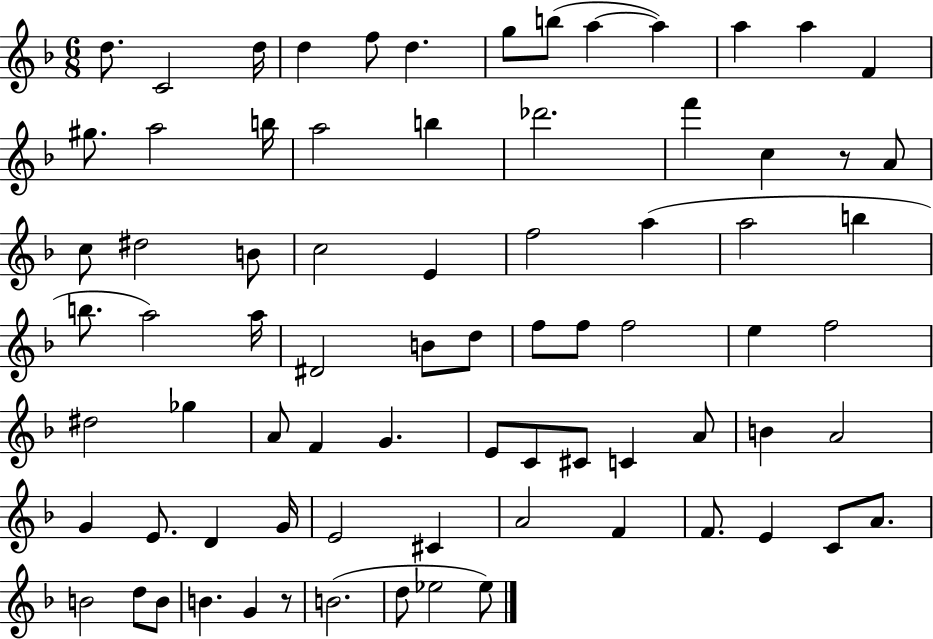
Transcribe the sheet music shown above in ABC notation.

X:1
T:
M:6/8
L:1/8
K:F
d3/2 C4 d/2 | d2 f d3 | g (=b a2- a2) | a2 a2 F2 |
^g3/2 a4 =b/2 | a4 =b2 | _d'6 | f'2 c2 z A |
c ^d4 =B | c4 E2 | f4 (a2 | a4 =b2 |
=b3/2 a4) a/2 | ^D4 =B =d | f f f4 | e2 f4 |
^d4 _g2 | A F2 G3 | E C ^C =C2 A | =B2 A4 |
G2 E3/2 D2 G/2 | E4 ^C2 | A4 F2 | F3/2 E2 C A3/2 |
=B4 d =B | =B3 G2 z | (=B6 | d _e4 _e) |]